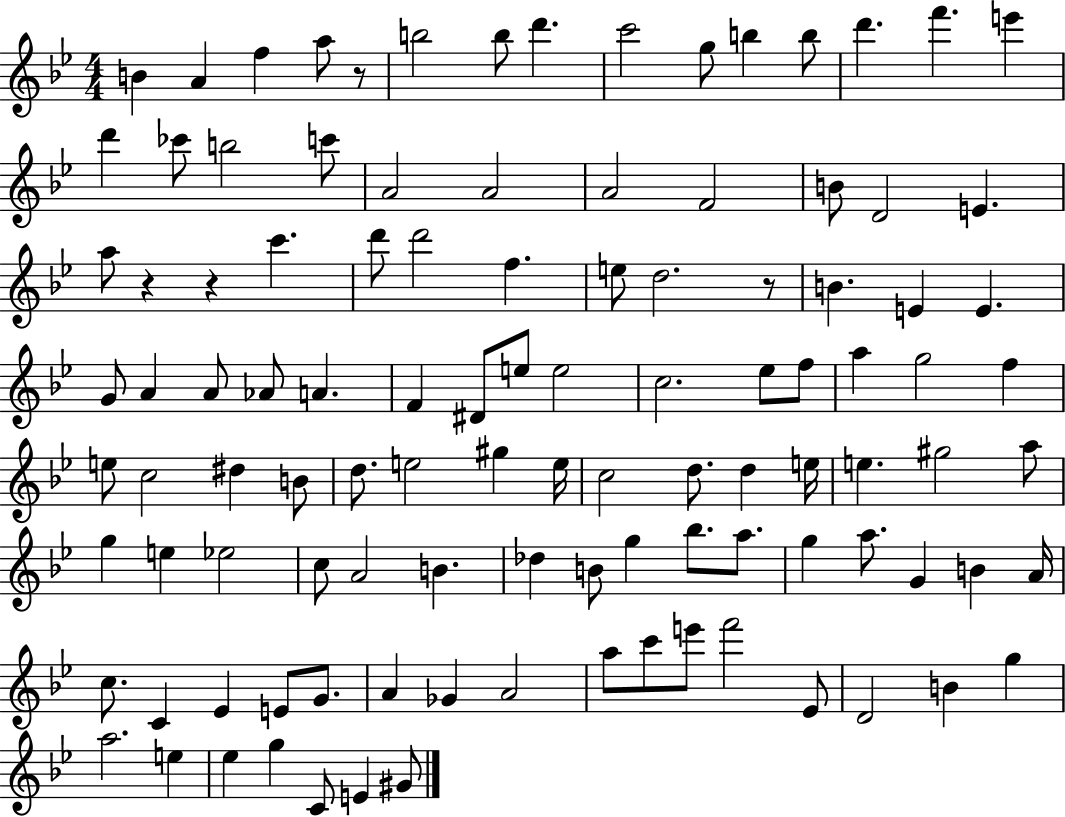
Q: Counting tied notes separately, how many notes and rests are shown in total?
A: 108